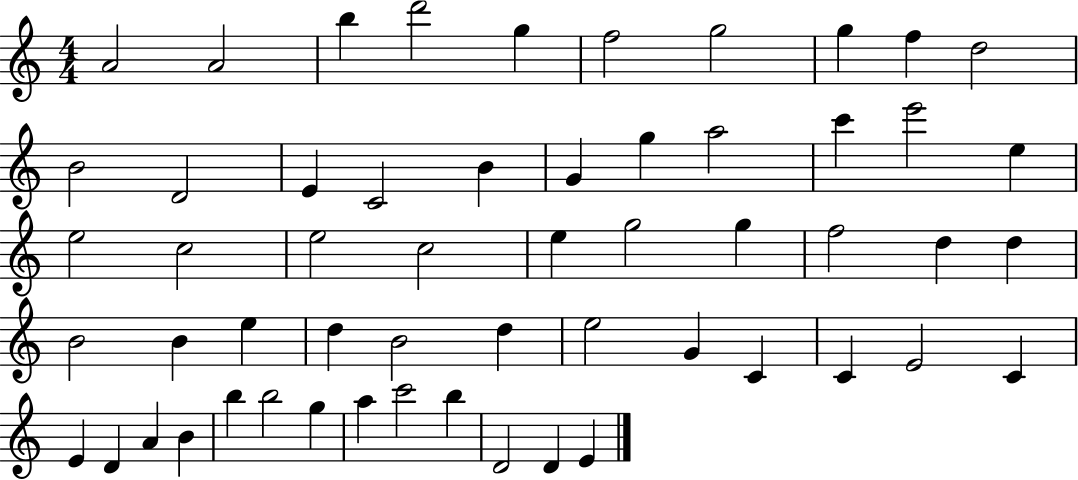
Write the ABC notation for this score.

X:1
T:
M:4/4
L:1/8
K:C
A4 A4 | b2 d'4 g2 | f4 g4 | g2 f2 d4 |
B4 D4 | E2 C4 B2 | G2 g2 a4 | c'2 e'4 e2 |
e4 c4 | e4 c4 | e2 g4 g2 | f4 d2 d2 |
B4 B2 e2 | d2 B4 d2 | e4 G2 C2 | C2 E4 C2 |
E2 D2 A2 B2 | b2 b4 g2 | a2 c'4 b2 | D4 D2 E2 |]